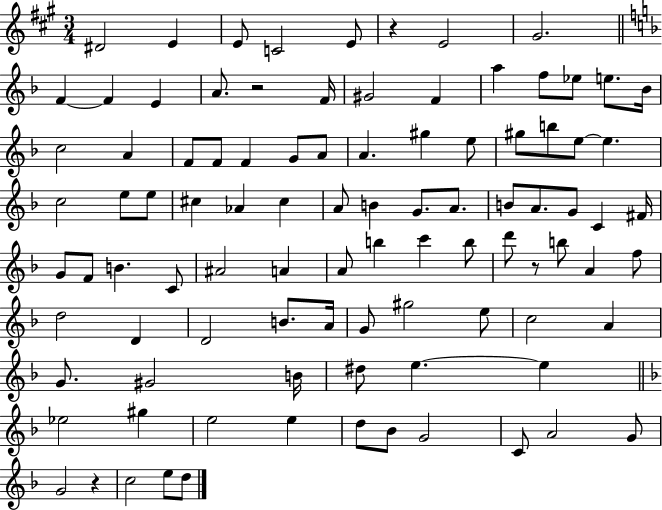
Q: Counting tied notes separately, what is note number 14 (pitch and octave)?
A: F4